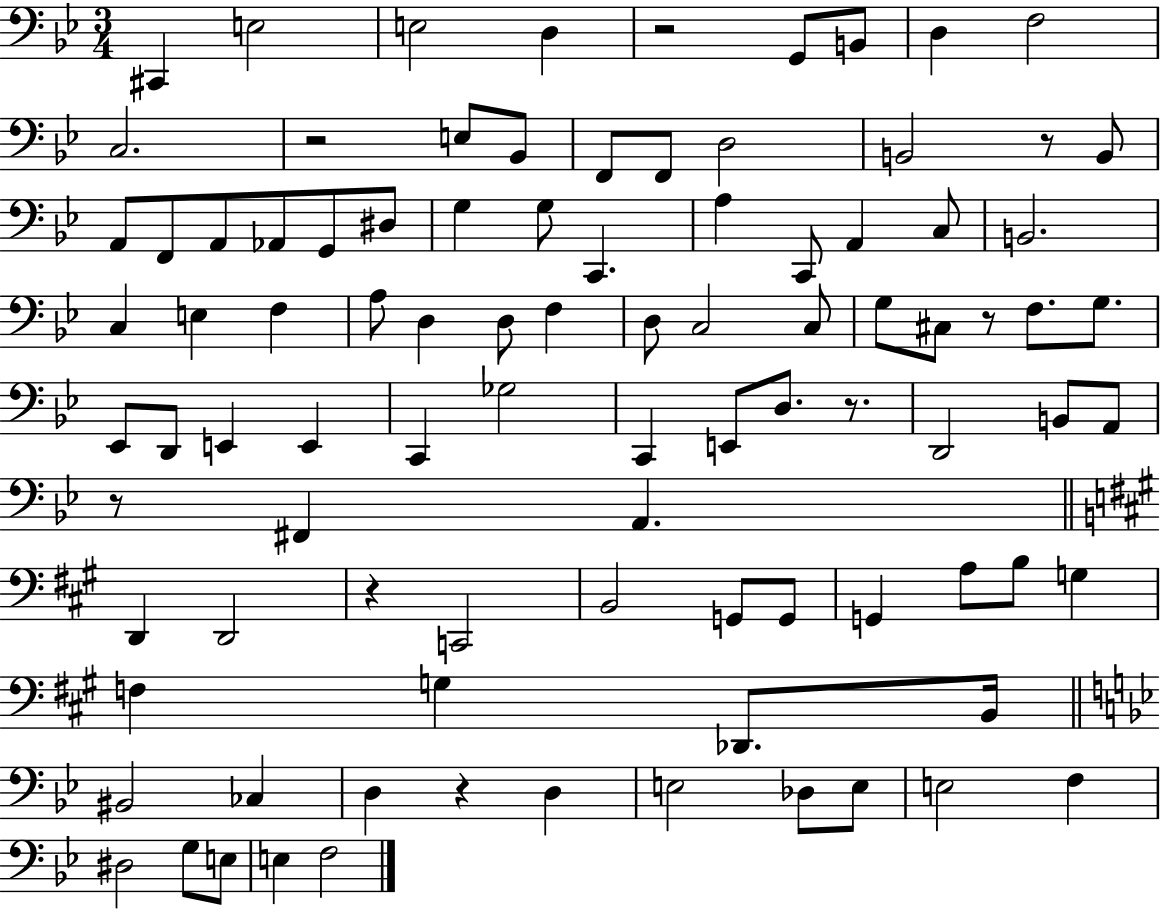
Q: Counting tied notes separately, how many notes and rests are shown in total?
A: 94